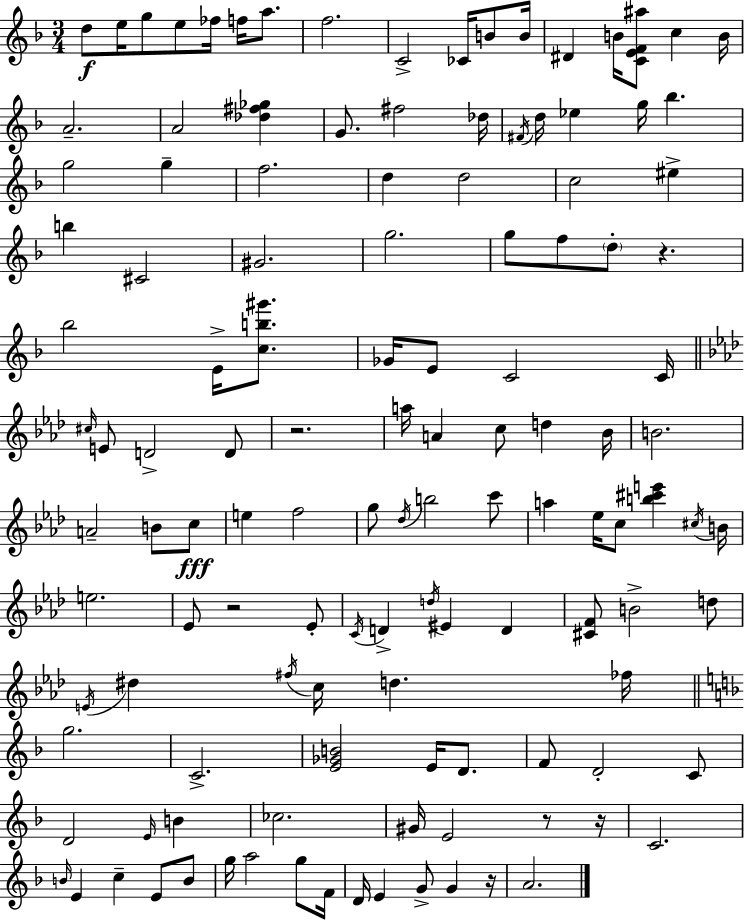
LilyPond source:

{
  \clef treble
  \numericTimeSignature
  \time 3/4
  \key f \major
  d''8\f e''16 g''8 e''8 fes''16 f''16 a''8. | f''2. | c'2-> ces'16 b'8 b'16 | dis'4 b'16 <c' e' f' ais''>8 c''4 b'16 | \break a'2.-- | a'2 <des'' fis'' ges''>4 | g'8. fis''2 des''16 | \acciaccatura { fis'16 } d''16 ees''4 g''16 bes''4. | \break g''2 g''4-- | f''2. | d''4 d''2 | c''2 eis''4-> | \break b''4 cis'2 | gis'2. | g''2. | g''8 f''8 \parenthesize d''8-. r4. | \break bes''2 e'16-> <c'' b'' gis'''>8. | ges'16 e'8 c'2 c'16 | \bar "||" \break \key aes \major \grace { cis''16 } e'8 d'2-> d'8 | r2. | a''16 a'4 c''8 d''4 bes'16 | b'2. | \break a'2-- b'8 c''8\fff | e''4 f''2 | g''8 \acciaccatura { des''16 } b''2 c'''8 | a''4 ees''16 c''8 <b'' cis''' e'''>4 \acciaccatura { cis''16 } b'16 | \break e''2. | ees'8 r2 ees'8-. | \acciaccatura { c'16 } d'4-> \acciaccatura { d''16 } eis'4 d'4 | <cis' f'>8 b'2-> d''8 | \break \acciaccatura { e'16 } dis''4 \acciaccatura { fis''16 } c''16 d''4. fes''16 | \bar "||" \break \key d \minor g''2. | c'2.-> | <e' ges' b'>2 e'16 d'8. | f'8 d'2-. c'8 | \break d'2 \grace { e'16 } b'4 | ces''2. | gis'16 e'2 r8 r16 | c'2. | \break \grace { b'16 } e'4 c''4-- e'8 b'8 | g''16 a''2 g''8 f'16 | d'16 e'4 g'8-> g'4 r16 | a'2. | \break \bar "|."
}